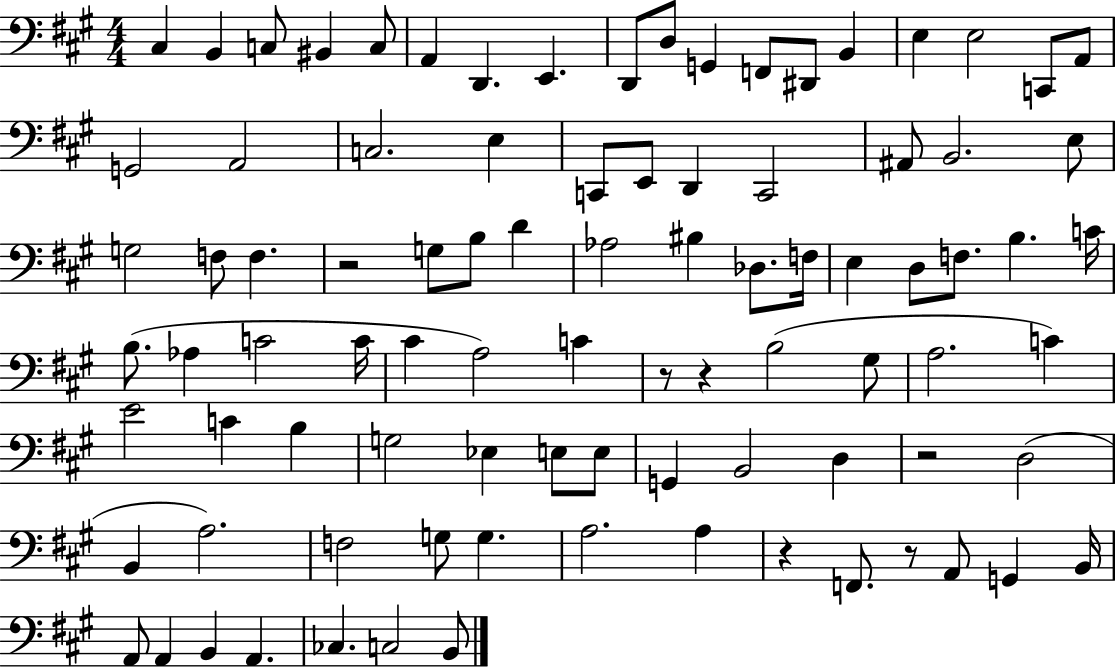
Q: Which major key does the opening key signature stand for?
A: A major